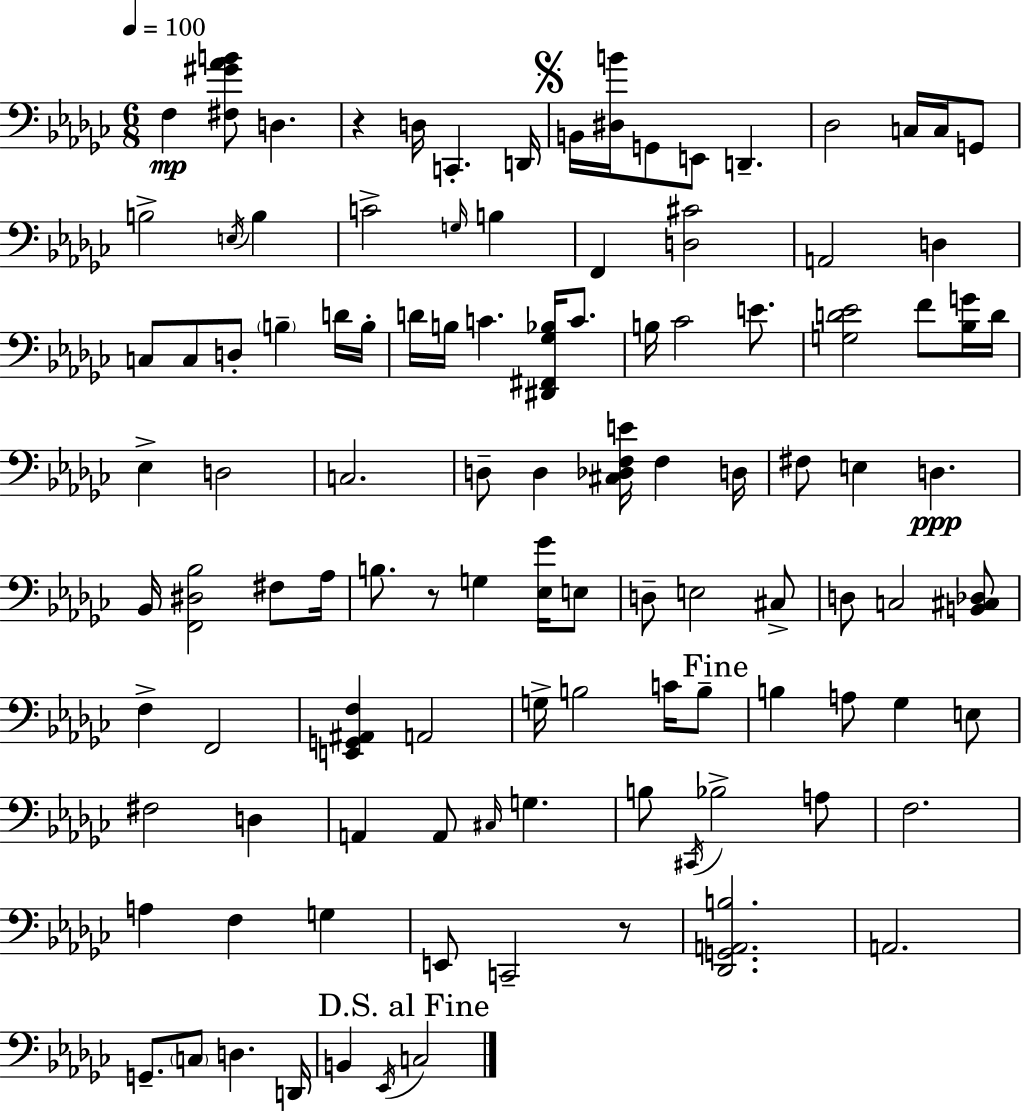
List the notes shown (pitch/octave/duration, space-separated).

F3/q [F#3,G#4,Ab4,B4]/e D3/q. R/q D3/s C2/q. D2/s B2/s [D#3,B4]/s G2/e E2/e D2/q. Db3/h C3/s C3/s G2/e B3/h {E3/s} B3/q C4/h {G3/s} B3/q F2/q [D3,C#4]/h A2/h D3/q C3/e C3/e D3/e B3/q D4/s B3/s D4/s B3/s C4/q. [D#2,F#2,Gb3,Bb3]/s C4/e. B3/s Cb4/h E4/e. [G3,D4,Eb4]/h F4/e [Bb3,G4]/s D4/s Eb3/q D3/h C3/h. D3/e D3/q [C#3,Db3,F3,E4]/s F3/q D3/s F#3/e E3/q D3/q. Bb2/s [F2,D#3,Bb3]/h F#3/e Ab3/s B3/e. R/e G3/q [Eb3,Gb4]/s E3/e D3/e E3/h C#3/e D3/e C3/h [B2,C#3,Db3]/e F3/q F2/h [E2,G2,A#2,F3]/q A2/h G3/s B3/h C4/s B3/e B3/q A3/e Gb3/q E3/e F#3/h D3/q A2/q A2/e {C#3/s} G3/q. B3/e {C#2/s} Bb3/h A3/e F3/h. A3/q F3/q G3/q E2/e C2/h R/e [Db2,G2,A2,B3]/h. A2/h. G2/e. C3/e D3/q. D2/s B2/q {Eb2/s} C3/h